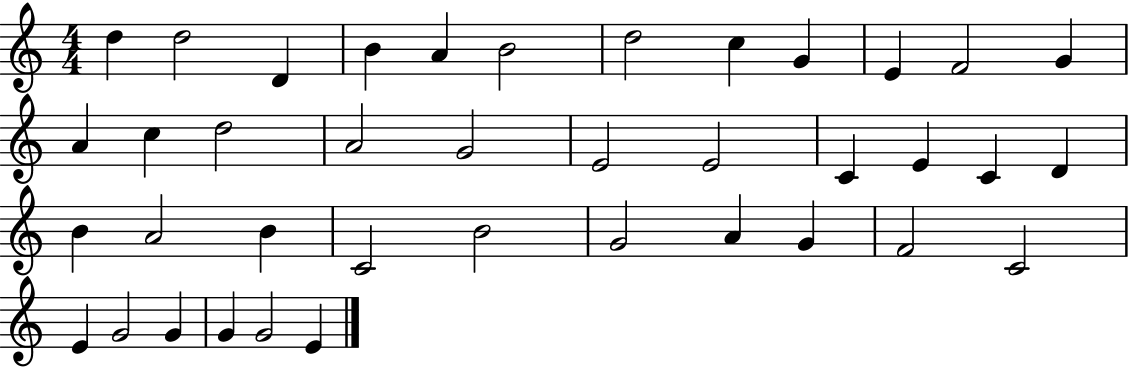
{
  \clef treble
  \numericTimeSignature
  \time 4/4
  \key c \major
  d''4 d''2 d'4 | b'4 a'4 b'2 | d''2 c''4 g'4 | e'4 f'2 g'4 | \break a'4 c''4 d''2 | a'2 g'2 | e'2 e'2 | c'4 e'4 c'4 d'4 | \break b'4 a'2 b'4 | c'2 b'2 | g'2 a'4 g'4 | f'2 c'2 | \break e'4 g'2 g'4 | g'4 g'2 e'4 | \bar "|."
}